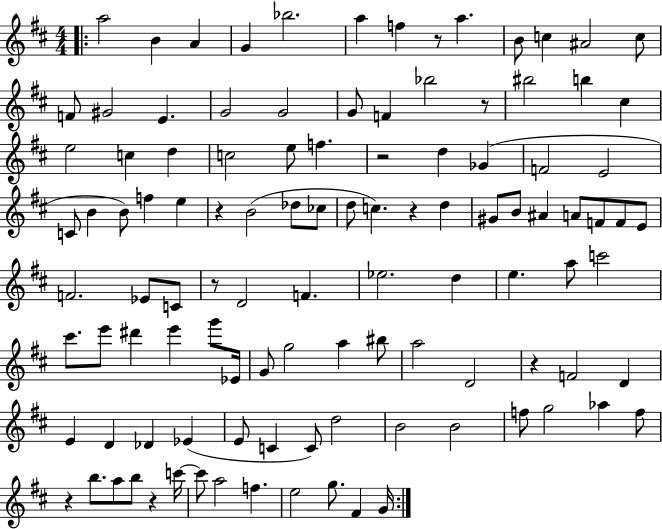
{
  \clef treble
  \numericTimeSignature
  \time 4/4
  \key d \major
  \repeat volta 2 { \bar ".|:" a''2 b'4 a'4 | g'4 bes''2. | a''4 f''4 r8 a''4. | b'8 c''4 ais'2 c''8 | \break f'8 gis'2 e'4. | g'2 g'2 | g'8 f'4 bes''2 r8 | bis''2 b''4 cis''4 | \break e''2 c''4 d''4 | c''2 e''8 f''4. | r2 d''4 ges'4( | f'2 e'2 | \break c'8 b'4 b'8) f''4 e''4 | r4 b'2( des''8 ces''8 | d''8 c''4.) r4 d''4 | gis'8 b'8 ais'4 a'8 f'8 f'8 e'8 | \break f'2. ees'8 c'8 | r8 d'2 f'4. | ees''2. d''4 | e''4. a''8 c'''2 | \break cis'''8. e'''8 dis'''4 e'''4 g'''8 ees'16 | g'8 g''2 a''4 bis''8 | a''2 d'2 | r4 f'2 d'4 | \break e'4 d'4 des'4 ees'4( | e'8 c'4 c'8) d''2 | b'2 b'2 | f''8 g''2 aes''4 f''8 | \break r4 b''8. a''8 b''8 r4 c'''16~ | c'''8 a''2 f''4. | e''2 g''8. fis'4 g'16 | }
}